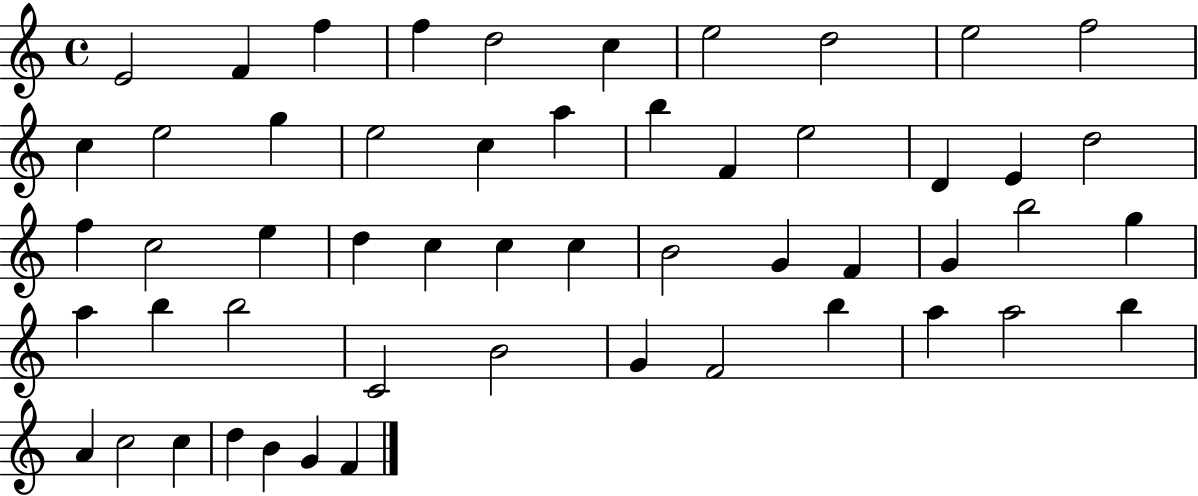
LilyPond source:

{
  \clef treble
  \time 4/4
  \defaultTimeSignature
  \key c \major
  e'2 f'4 f''4 | f''4 d''2 c''4 | e''2 d''2 | e''2 f''2 | \break c''4 e''2 g''4 | e''2 c''4 a''4 | b''4 f'4 e''2 | d'4 e'4 d''2 | \break f''4 c''2 e''4 | d''4 c''4 c''4 c''4 | b'2 g'4 f'4 | g'4 b''2 g''4 | \break a''4 b''4 b''2 | c'2 b'2 | g'4 f'2 b''4 | a''4 a''2 b''4 | \break a'4 c''2 c''4 | d''4 b'4 g'4 f'4 | \bar "|."
}